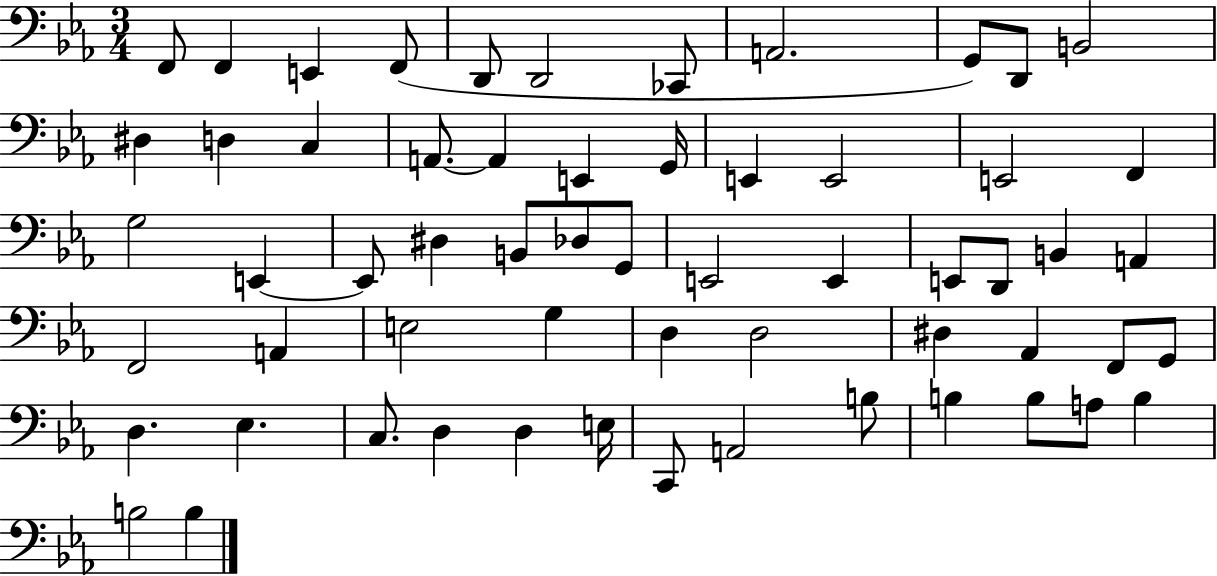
{
  \clef bass
  \numericTimeSignature
  \time 3/4
  \key ees \major
  f,8 f,4 e,4 f,8( | d,8 d,2 ces,8 | a,2. | g,8) d,8 b,2 | \break dis4 d4 c4 | a,8.~ a,4 e,4 g,16 | e,4 e,2 | e,2 f,4 | \break g2 e,4~ | e,8 dis4 b,8 des8 g,8 | e,2 e,4 | e,8 d,8 b,4 a,4 | \break f,2 a,4 | e2 g4 | d4 d2 | dis4 aes,4 f,8 g,8 | \break d4. ees4. | c8. d4 d4 e16 | c,8 a,2 b8 | b4 b8 a8 b4 | \break b2 b4 | \bar "|."
}